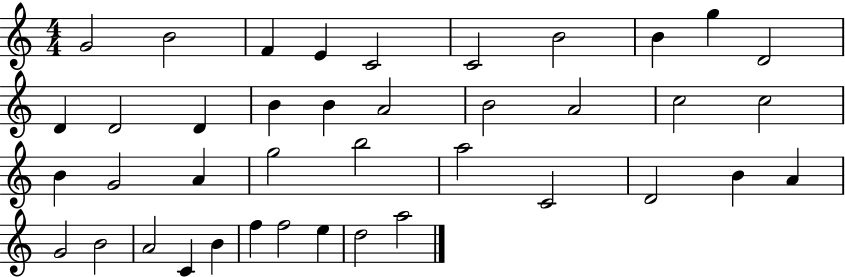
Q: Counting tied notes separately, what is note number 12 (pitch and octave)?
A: D4